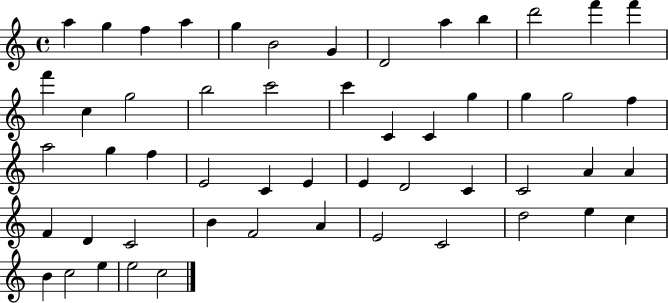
{
  \clef treble
  \time 4/4
  \defaultTimeSignature
  \key c \major
  a''4 g''4 f''4 a''4 | g''4 b'2 g'4 | d'2 a''4 b''4 | d'''2 f'''4 f'''4 | \break f'''4 c''4 g''2 | b''2 c'''2 | c'''4 c'4 c'4 g''4 | g''4 g''2 f''4 | \break a''2 g''4 f''4 | e'2 c'4 e'4 | e'4 d'2 c'4 | c'2 a'4 a'4 | \break f'4 d'4 c'2 | b'4 f'2 a'4 | e'2 c'2 | d''2 e''4 c''4 | \break b'4 c''2 e''4 | e''2 c''2 | \bar "|."
}